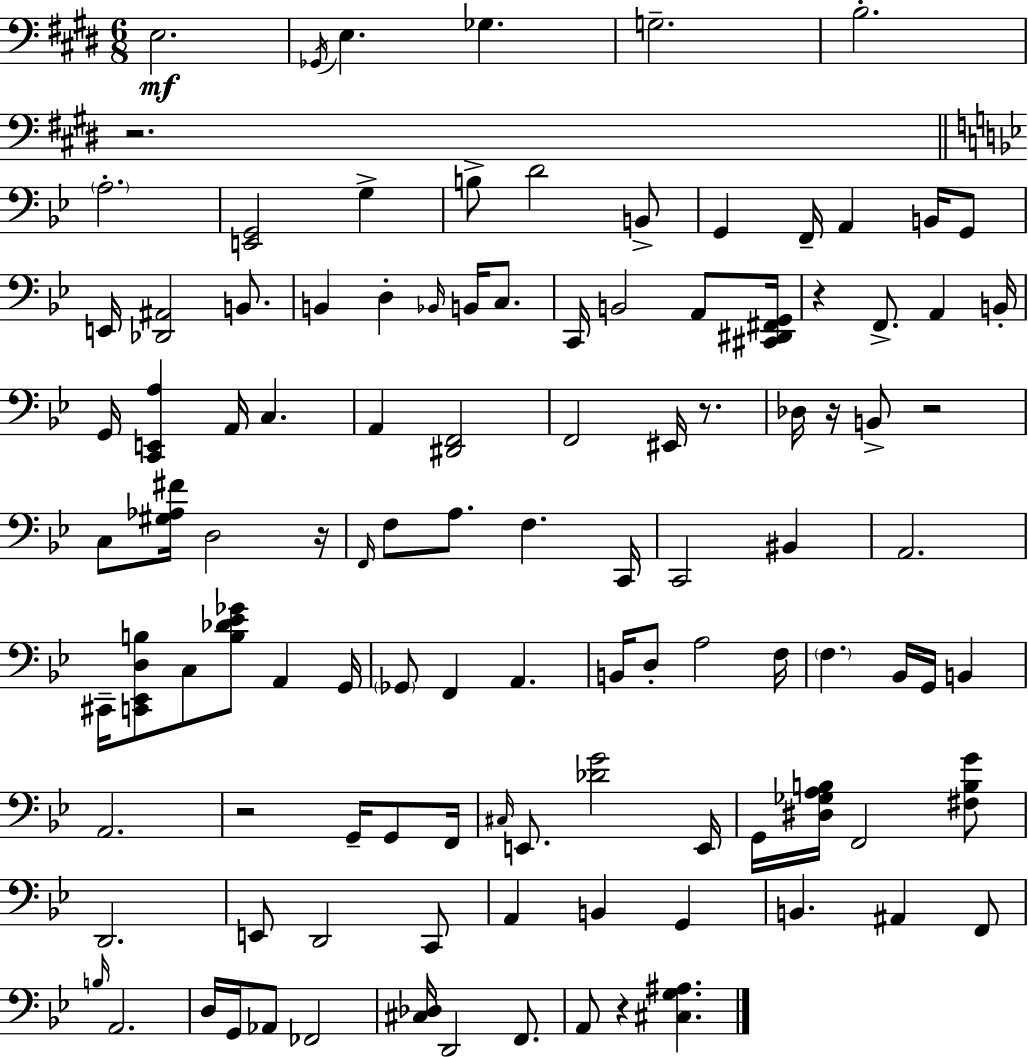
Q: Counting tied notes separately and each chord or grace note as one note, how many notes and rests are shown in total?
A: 111